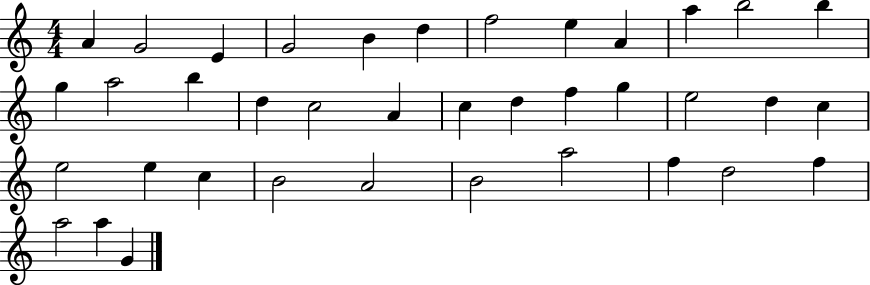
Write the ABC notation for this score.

X:1
T:
M:4/4
L:1/8
K:C
A2 G4 E2 | G4 B2 d2 | f4 e2 A2 | a2 b4 b2 |
g2 a4 b2 | d2 c4 A2 | c2 d2 f2 g2 | e4 d2 c2 |
e4 e2 c2 | B4 A4 | B4 a4 | f2 d4 f2 |
a4 a2 G2 |]